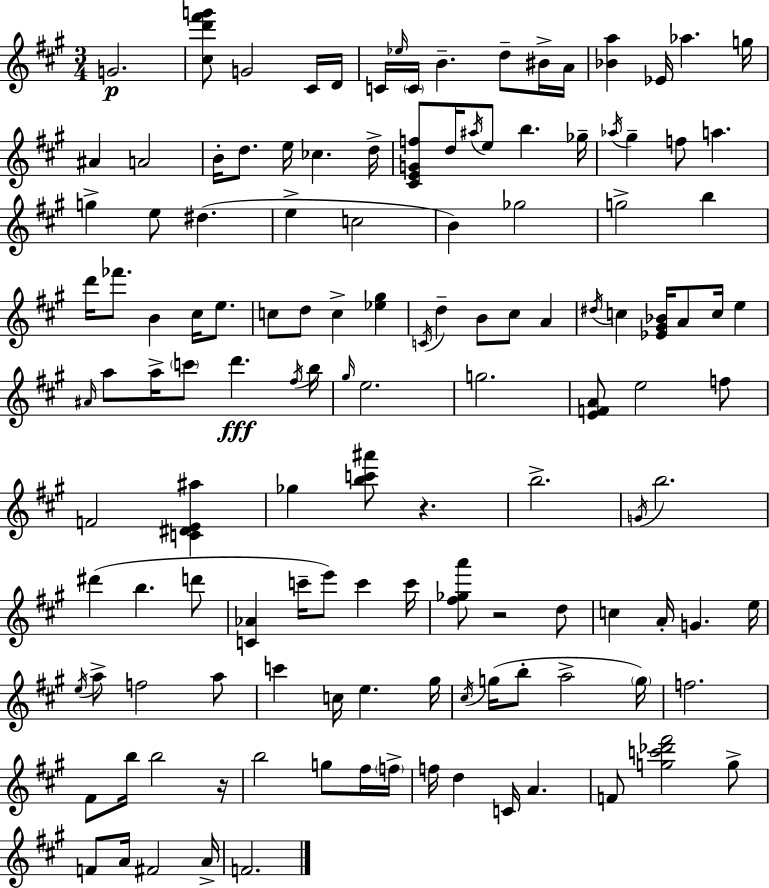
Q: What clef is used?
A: treble